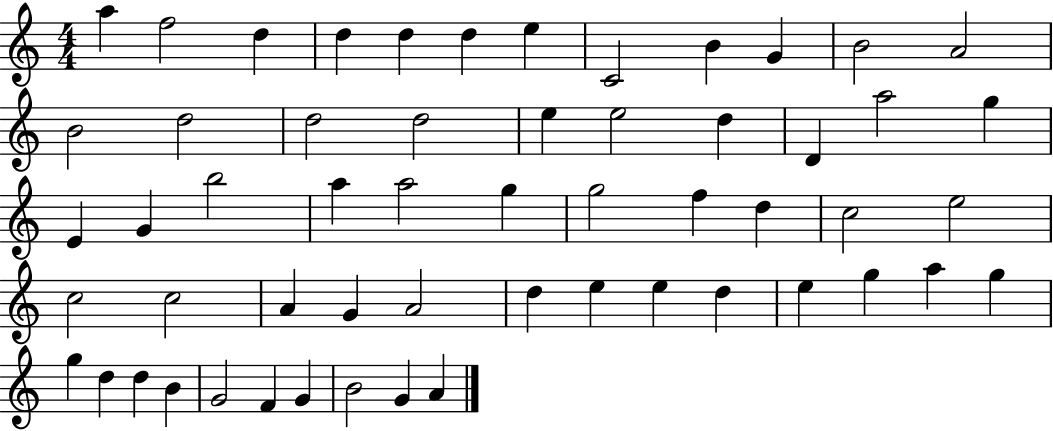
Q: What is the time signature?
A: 4/4